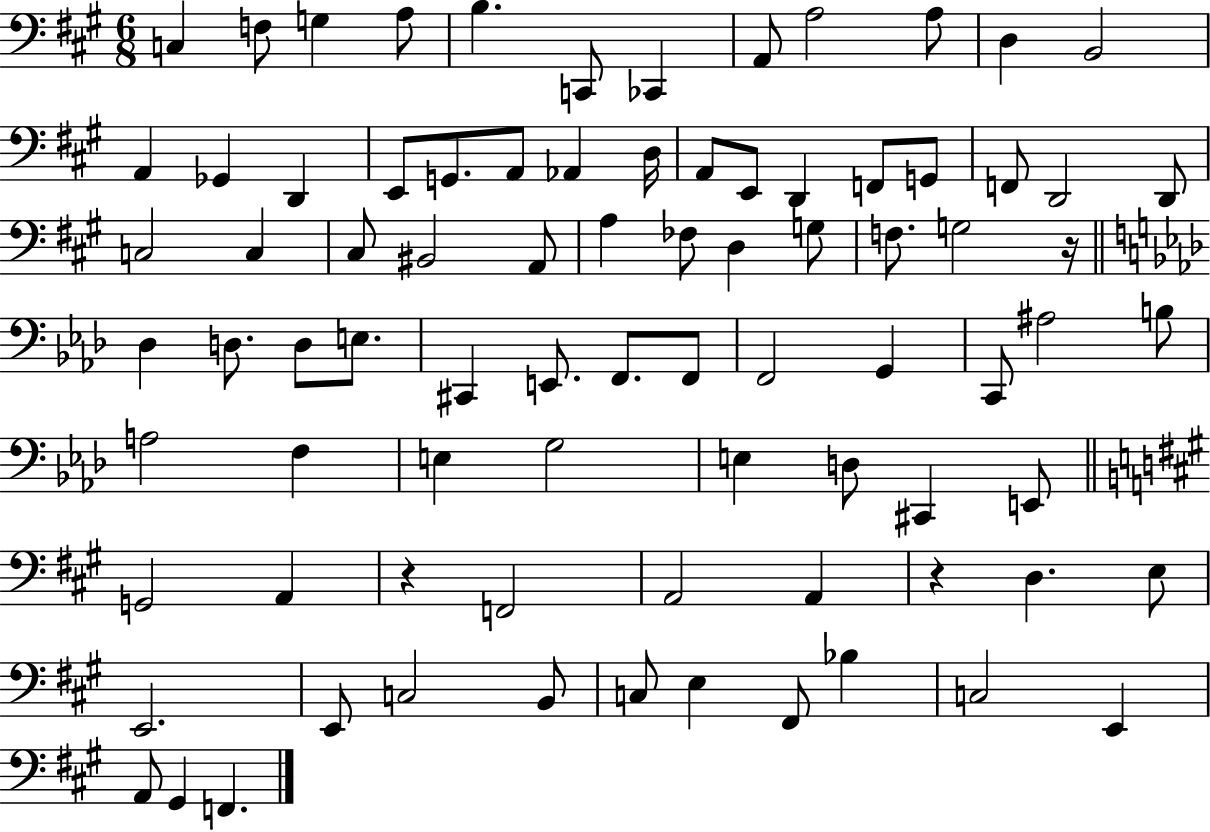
X:1
T:
M:6/8
L:1/8
K:A clef=bass
=C,2 =F, =G,2 A, | B,3 =C,, _C,,2 | A,, A,4 A, | D,2 B,,4 |
A,,2 _G,,2 D,,2 | E,, =G,,3/2 A,, _A,,2 D,/2 | A,, E,, D,,2 =F,, =G,, | =F,, D,,4 D,, |
=C,4 =C,2 | C, ^B,,4 A,, | A,2 _F, D,2 =G, | =F,3/2 =G,4 z/2 ||
K:Ab clef=bass
D,2 =D,3/2 =D, =E,3/2 | ^C,,2 =E,,3/2 F,,3/2 F,, | F,,4 G,,2 | C,, ^A,4 =B, |
=A,4 F,2 | =E,2 G,4 | =E,2 =D, ^C,,2 =E,, ||
K:A clef=bass
=G,,4 A,,2 | z2 =F,,4 | A,,4 A,,2 | z2 D,3 E, |
E,,6 | E,, =C,4 B,, | =C, E,2 F,, _B,2 | =C,4 E,,2 |
A,, G,,2 =F,,3 |]